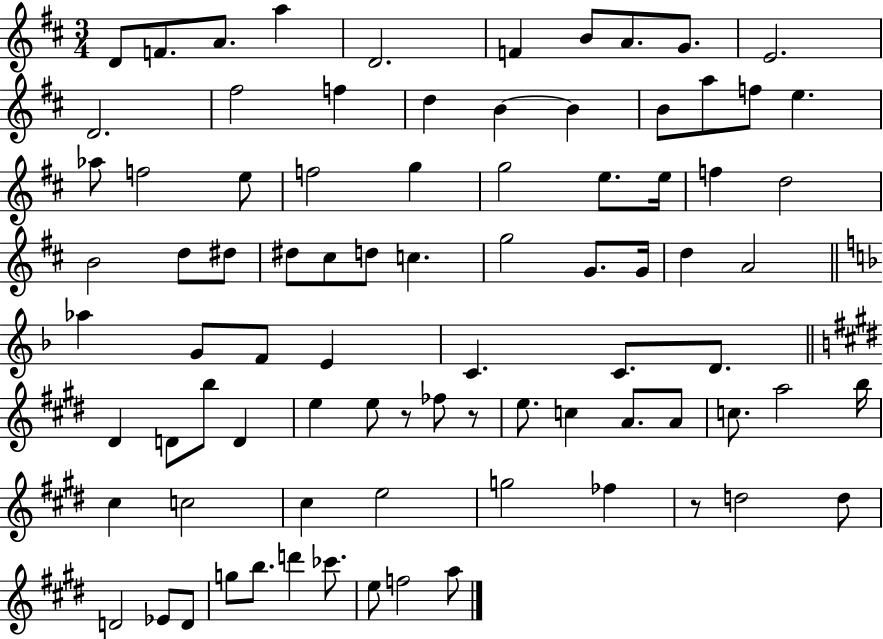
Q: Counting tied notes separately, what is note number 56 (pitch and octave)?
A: Fb5